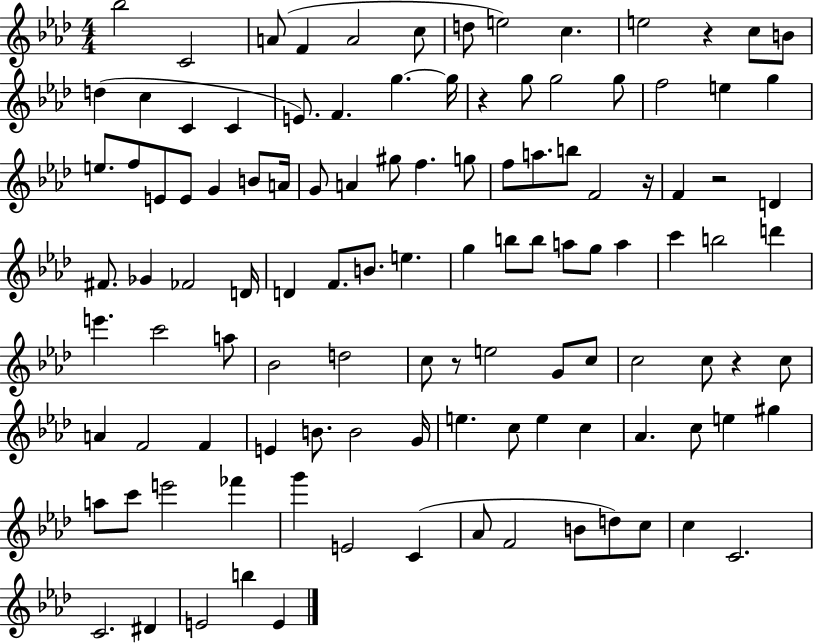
Bb5/h C4/h A4/e F4/q A4/h C5/e D5/e E5/h C5/q. E5/h R/q C5/e B4/e D5/q C5/q C4/q C4/q E4/e. F4/q. G5/q. G5/s R/q G5/e G5/h G5/e F5/h E5/q G5/q E5/e. F5/e E4/e E4/e G4/q B4/e A4/s G4/e A4/q G#5/e F5/q. G5/e F5/e A5/e. B5/e F4/h R/s F4/q R/h D4/q F#4/e. Gb4/q Fb4/h D4/s D4/q F4/e. B4/e. E5/q. G5/q B5/e B5/e A5/e G5/e A5/q C6/q B5/h D6/q E6/q. C6/h A5/e Bb4/h D5/h C5/e R/e E5/h G4/e C5/e C5/h C5/e R/q C5/e A4/q F4/h F4/q E4/q B4/e. B4/h G4/s E5/q. C5/e E5/q C5/q Ab4/q. C5/e E5/q G#5/q A5/e C6/e E6/h Fb6/q G6/q E4/h C4/q Ab4/e F4/h B4/e D5/e C5/e C5/q C4/h. C4/h. D#4/q E4/h B5/q E4/q